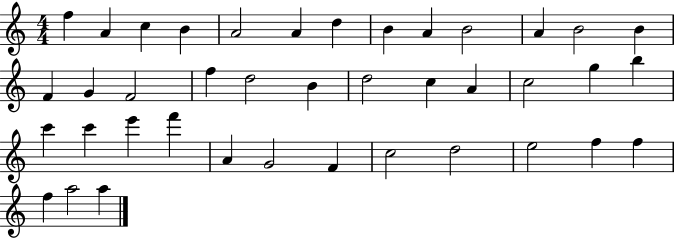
F5/q A4/q C5/q B4/q A4/h A4/q D5/q B4/q A4/q B4/h A4/q B4/h B4/q F4/q G4/q F4/h F5/q D5/h B4/q D5/h C5/q A4/q C5/h G5/q B5/q C6/q C6/q E6/q F6/q A4/q G4/h F4/q C5/h D5/h E5/h F5/q F5/q F5/q A5/h A5/q